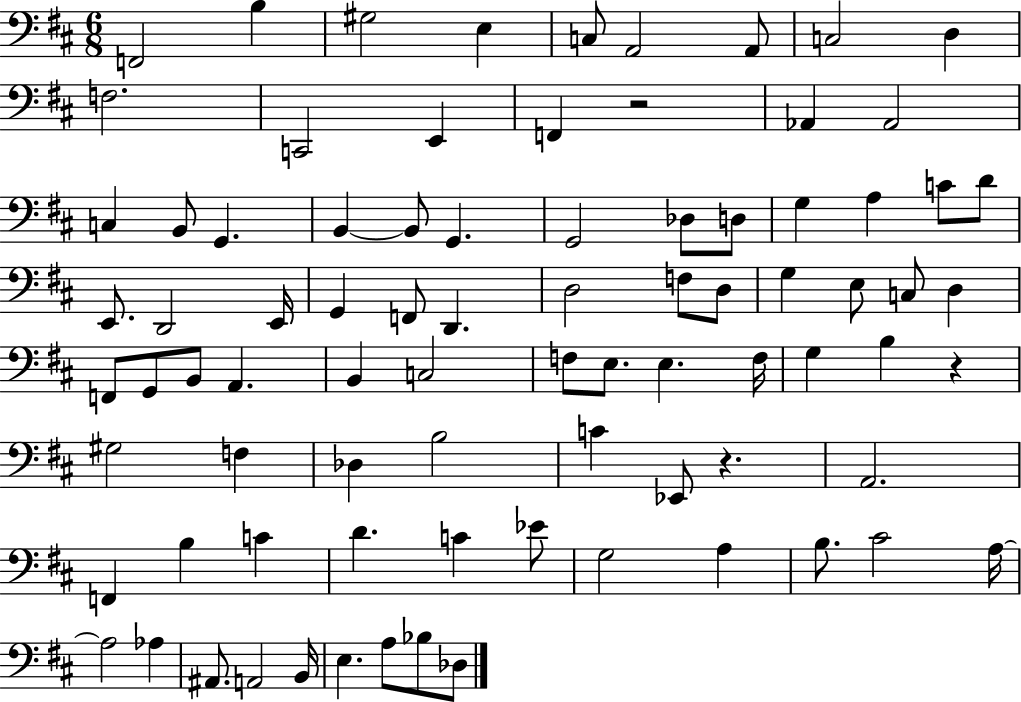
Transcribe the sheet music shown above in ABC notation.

X:1
T:
M:6/8
L:1/8
K:D clef=bass
=F,,4 B,2 | ^G,4 E,2 | =C, A,,4 A,, | =C,4 D,2 |
=F,6 | =C,,4 E,,2 | =F,,2 z4 | _A,,2 _A,,4 |
=C,2 B,, G,,3 | B,,2- B,, G,,3 | G,,4 _D, =D, | G,2 A,2 =C D |
E,,3/2 D,,4 E,,/2 | G,,2 =F,, D,,3 | D,4 =F, D, | G,2 E, =C, D,2 |
=F,, G,, B,, A,,3 | B,,2 =C,4 | =F, E,3/2 E,3 =F,/2 | G,2 B,2 z2 |
^G,4 =F,2 | _D,2 B,4 | =C2 _E,, z3 | A,,6 |
=F,,2 B,2 =C2 | D3 =C2 _E | G,4 A,2 | B,3/2 C4 A,/2- |
A,4 _A,2 | ^A,,3/2 =A,,4 B,,/2 | E,3 A, _B, _D, |]